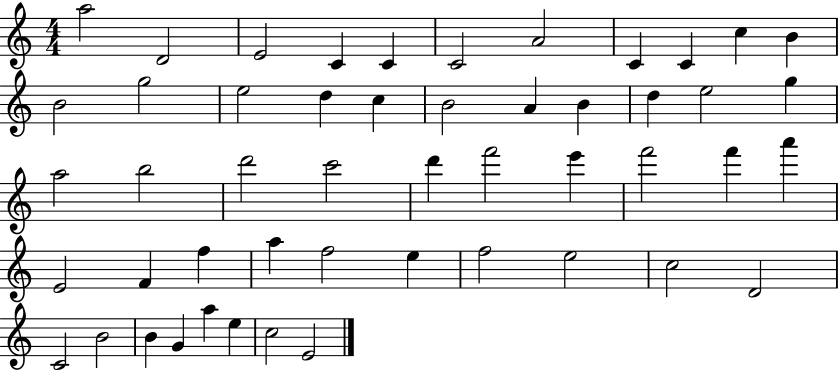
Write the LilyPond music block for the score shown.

{
  \clef treble
  \numericTimeSignature
  \time 4/4
  \key c \major
  a''2 d'2 | e'2 c'4 c'4 | c'2 a'2 | c'4 c'4 c''4 b'4 | \break b'2 g''2 | e''2 d''4 c''4 | b'2 a'4 b'4 | d''4 e''2 g''4 | \break a''2 b''2 | d'''2 c'''2 | d'''4 f'''2 e'''4 | f'''2 f'''4 a'''4 | \break e'2 f'4 f''4 | a''4 f''2 e''4 | f''2 e''2 | c''2 d'2 | \break c'2 b'2 | b'4 g'4 a''4 e''4 | c''2 e'2 | \bar "|."
}